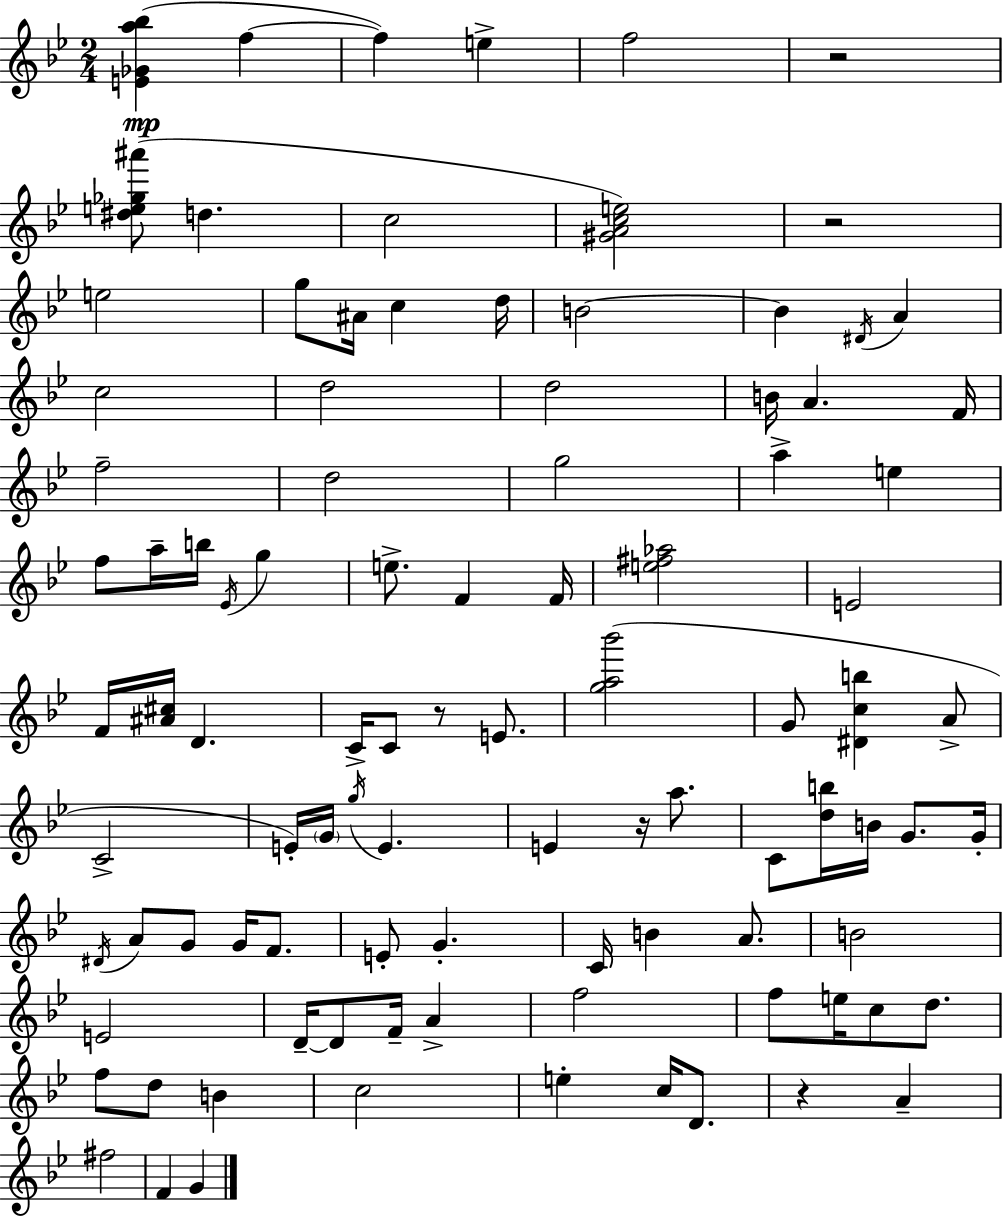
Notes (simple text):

[E4,Gb4,A5,Bb5]/q F5/q F5/q E5/q F5/h R/h [D#5,E5,Gb5,A#6]/e D5/q. C5/h [G#4,A4,C5,E5]/h R/h E5/h G5/e A#4/s C5/q D5/s B4/h B4/q {D#4/s} A4/q C5/h D5/h D5/h B4/s A4/q. F4/s F5/h D5/h G5/h A5/q E5/q F5/e A5/s B5/s {Eb4/s} G5/q E5/e. F4/q F4/s [E5,F#5,Ab5]/h E4/h F4/s [A#4,C#5]/s D4/q. C4/s C4/e R/e E4/e. [G5,A5,Bb6]/h G4/e [D#4,C5,B5]/q A4/e C4/h E4/s G4/s {G5/s} E4/q. E4/q R/s A5/e. C4/e [D5,B5]/s B4/s G4/e. G4/s {D#4/s} A4/e G4/e G4/s F4/e. E4/e G4/q. C4/s B4/q A4/e. B4/h E4/h D4/s D4/e F4/s A4/q F5/h F5/e E5/s C5/e D5/e. F5/e D5/e B4/q C5/h E5/q C5/s D4/e. R/q A4/q F#5/h F4/q G4/q